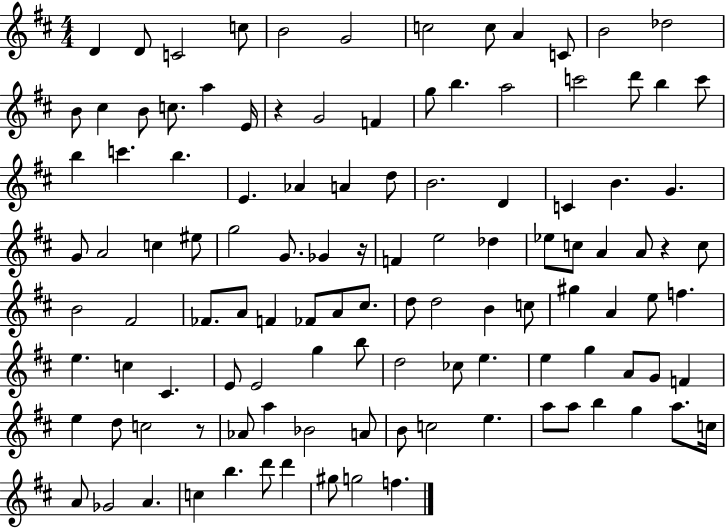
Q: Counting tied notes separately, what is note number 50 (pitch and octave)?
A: Eb5